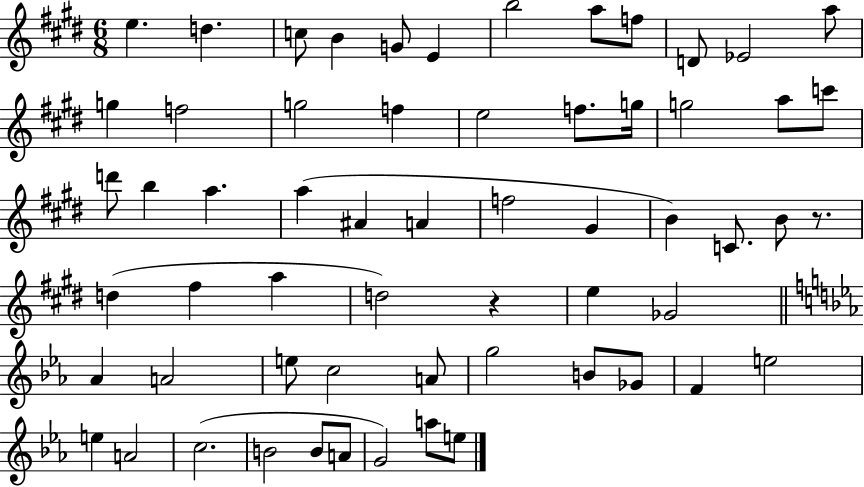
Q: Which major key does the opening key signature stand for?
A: E major